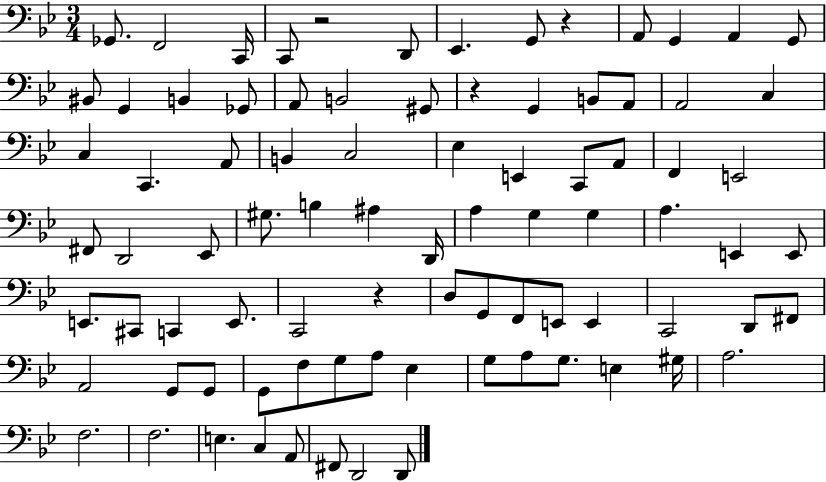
Gb2/e. F2/h C2/s C2/e R/h D2/e Eb2/q. G2/e R/q A2/e G2/q A2/q G2/e B#2/e G2/q B2/q Gb2/e A2/e B2/h G#2/e R/q G2/q B2/e A2/e A2/h C3/q C3/q C2/q. A2/e B2/q C3/h Eb3/q E2/q C2/e A2/e F2/q E2/h F#2/e D2/h Eb2/e G#3/e. B3/q A#3/q D2/s A3/q G3/q G3/q A3/q. E2/q E2/e E2/e. C#2/e C2/q E2/e. C2/h R/q D3/e G2/e F2/e E2/e E2/q C2/h D2/e F#2/e A2/h G2/e G2/e G2/e F3/e G3/e A3/e Eb3/q G3/e A3/e G3/e. E3/q G#3/s A3/h. F3/h. F3/h. E3/q. C3/q A2/e F#2/e D2/h D2/e